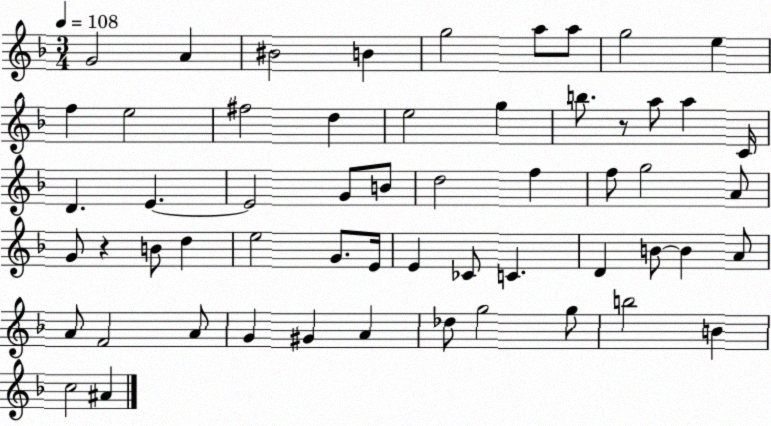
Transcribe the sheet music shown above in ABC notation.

X:1
T:
M:3/4
L:1/8
Q:1/4=108
K:F
G4 A2 | ^B4 =B2 | g4 a a | g4 e2 |
f2 e4 | ^f4 d2 | e4 g2 | =b3/2 z a a2 C/2 |
D3 E3- | E4 G =B | d4 f2 | f g4 A |
G z2 =B d2 | e4 G3/2 E/2 | E2 _C =C3 | D2 =B- =B2 A |
A F4 A | G2 ^G2 A2 | _d g4 g | =b4 =B2 |
c4 ^A2 |]